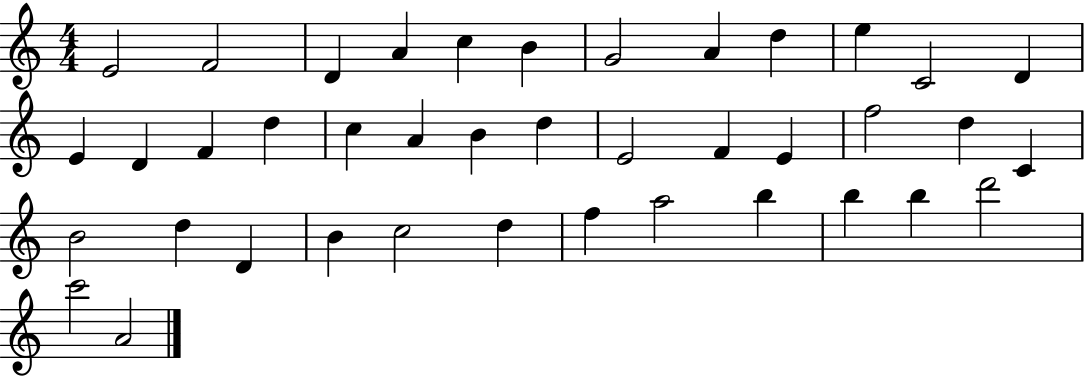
X:1
T:
M:4/4
L:1/8
K:C
E4 F4 | D2 A2 c2 B2 | G4 A2 d2 | e2 C4 D2 |
E2 D2 F2 d2 | c2 A2 B2 d2 | E4 F2 E2 | f4 d2 C2 |
B4 d2 D2 | B2 c4 d2 | f2 a4 b2 | b2 b2 d'4 |
c'4 A4 |]